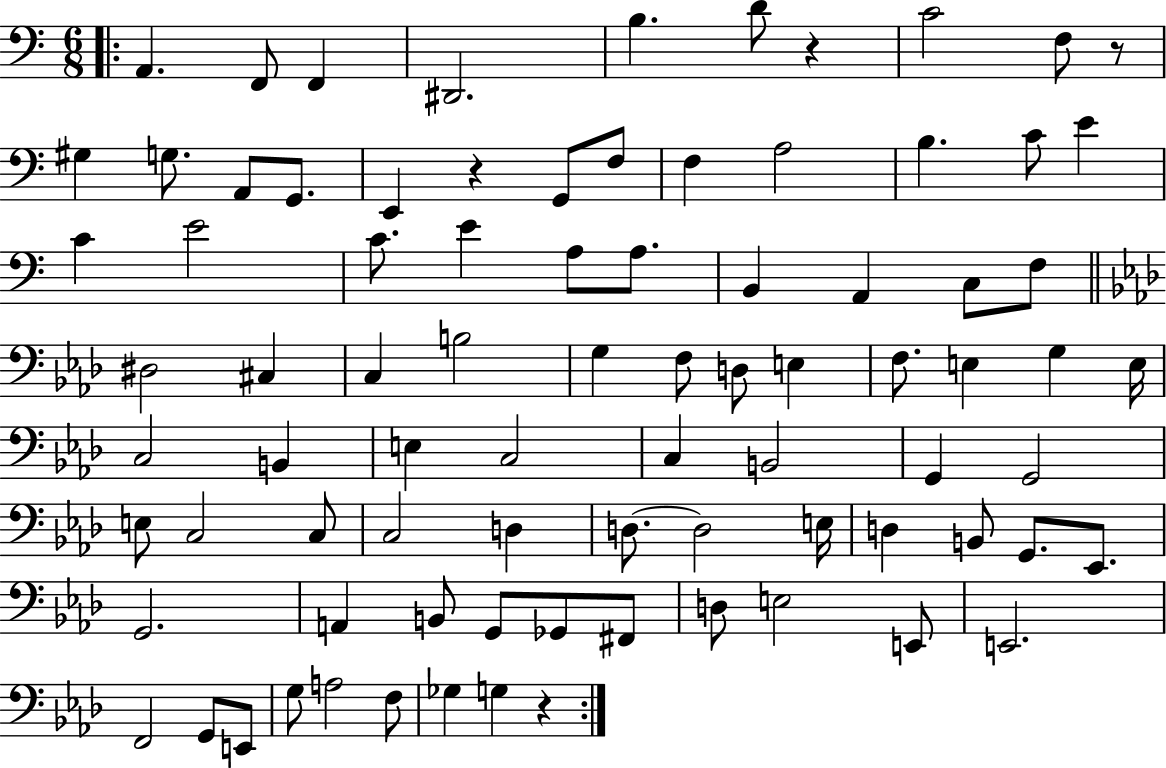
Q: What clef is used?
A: bass